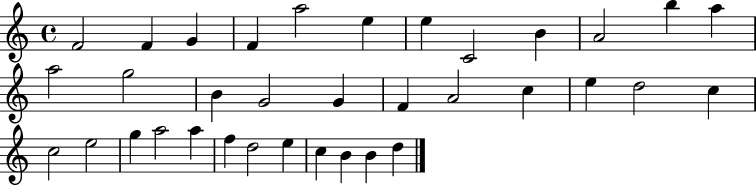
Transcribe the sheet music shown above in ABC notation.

X:1
T:
M:C
L:1/8
K:C
F4 F2 G2 | F2 a4 e2 | e2 C4 B2 | A4 b2 a2 |
a4 g4 | B2 G4 G2 | F2 A4 c2 | e2 d4 c2 |
c4 e4 | g2 a4 a2 | f2 d4 e2 | c2 B2 B2 d2 |]